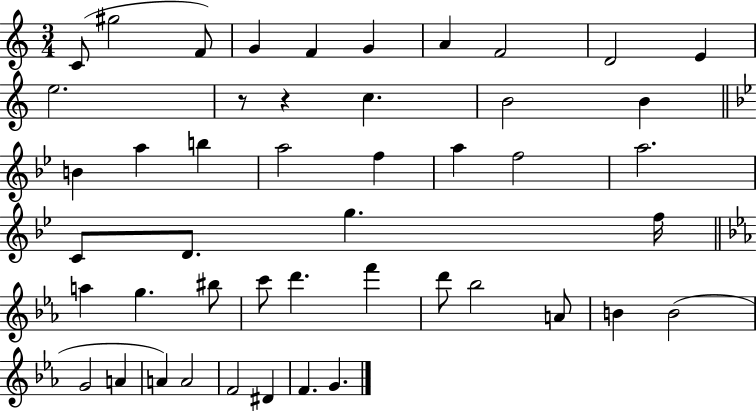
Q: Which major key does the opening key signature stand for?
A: C major